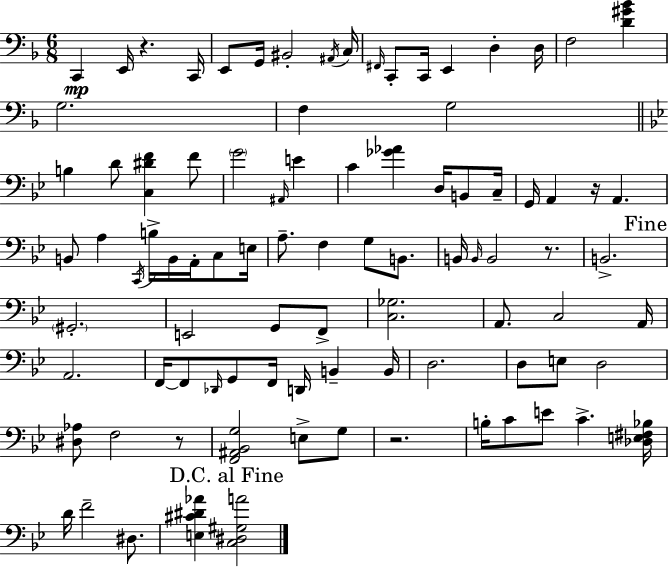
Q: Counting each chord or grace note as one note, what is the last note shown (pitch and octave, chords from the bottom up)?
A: [C3,D#3,G#3,A4]